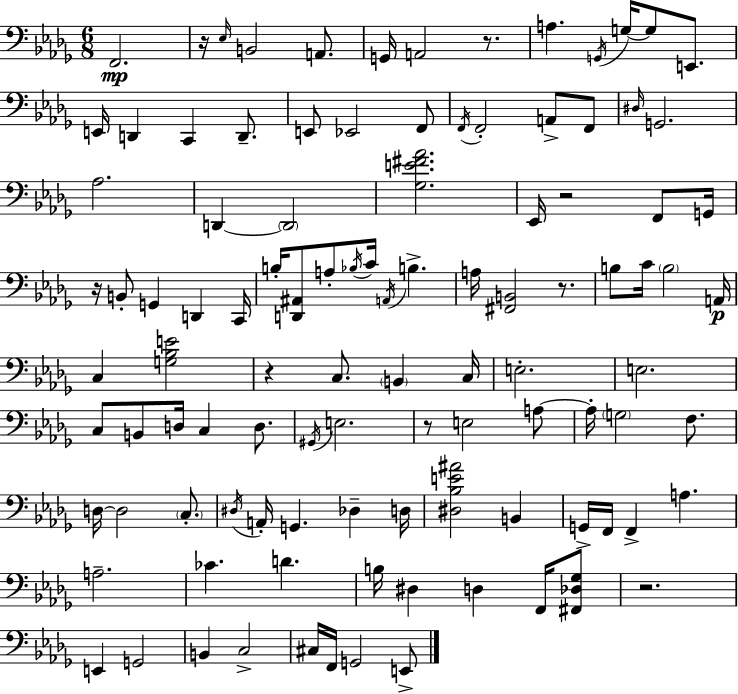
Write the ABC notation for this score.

X:1
T:
M:6/8
L:1/8
K:Bbm clef=bass
!mp!F,,6 | z/2 {E,/2} =B,,4 =A,,3/2 | =G,,/2 =A,,4 z3/2 | =A,3 {/=G,,/2} =G,/2- =G, =E,,3/2 |
=E,,/2 =D,,2 C,,2 !tenuto!=D,,3/2 | =E,, _E,,4 F,, | {/F,,/2} .F,,4 !accent!=A,, F,, | {^D,/2} =G,,6 |
A,6 | =D,,2- =D,,4 | [G,=E^FA]6 | E,,/2 z4 F,, =G,,/2 |
z/2 .=B,, =G,,2 =D,,2 C,,/2 | .=B,/2 [=D,,^A,,] .=A, {/_B,/2} C/2 {/=A,,/2} !accent!=B,3 | =A,/2 [^F,,=B,,]4 z3/2 | =B, C/2 =B,4 !p!=A,,/2 |
C,2 [=G,B,=E]4 | z2 C,3/2 =B,,2 C,/2 | .=E,6 | =E,6 |
C, =B,, =D,/2 C,2 =D,3/2 | {/^G,,/2} =E,6 | z =E,4 =A,- | .=A,/2 =G,4 F,3/2 |
=D,/2- =D,4 .C,3/2 | {/^D,/2} .=A,,/2 =G,,3 !tenuto!_D,2 =D,/2 | [^D,B,=E^A]4 =B,,2 | !accent!=G,,/2 F,,/2 !accent!F,,2 =A,3 |
!tenuto!=A,6 | _C3 =D3 | =B,/2 ^D,2 =D,2 F,,/2 [^F,,_D,G,] | z6 |
=E,,2 =G,,4 | =B,,2 !accent!C,4 | ^C,/2 F,,/2 =G,,4 !accent!=E,, |]